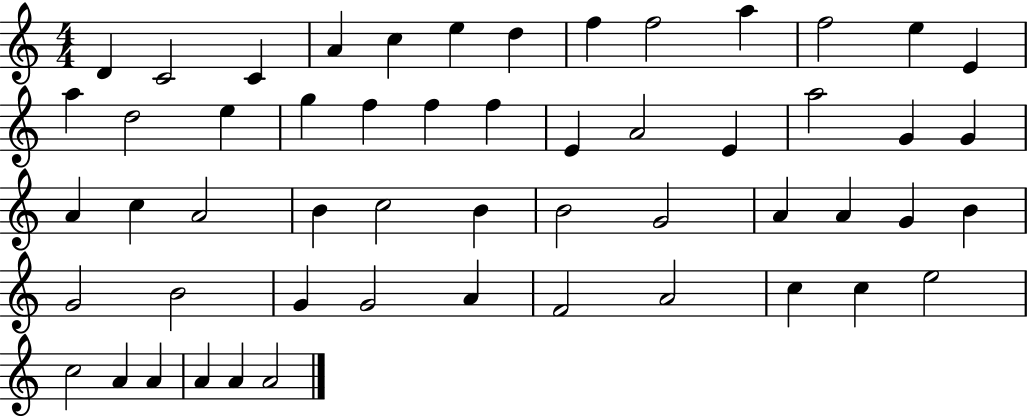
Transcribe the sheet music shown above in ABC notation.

X:1
T:
M:4/4
L:1/8
K:C
D2 C4 C2 | A2 c2 e2 d2 | f2 f4 a2 | f4 e2 E2 |
a2 d4 e2 | g2 f2 f2 f2 | E2 A4 E2 | a4 G2 G2 |
A2 c2 A4 | B2 c4 B2 | B4 G4 | A2 A2 G2 B2 |
G4 B4 | G2 G4 A2 | F4 A4 | c2 c2 e4 |
c4 A2 A2 | A2 A2 A4 |]